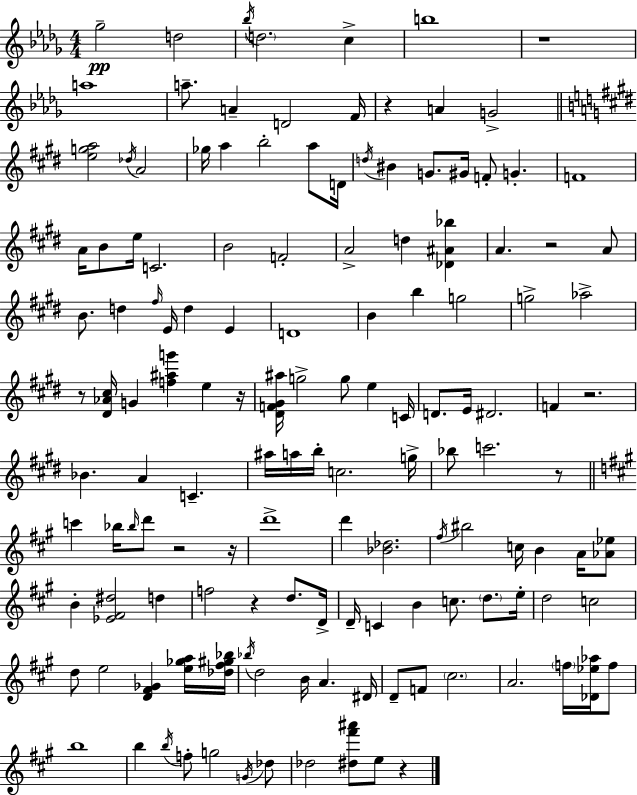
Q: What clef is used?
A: treble